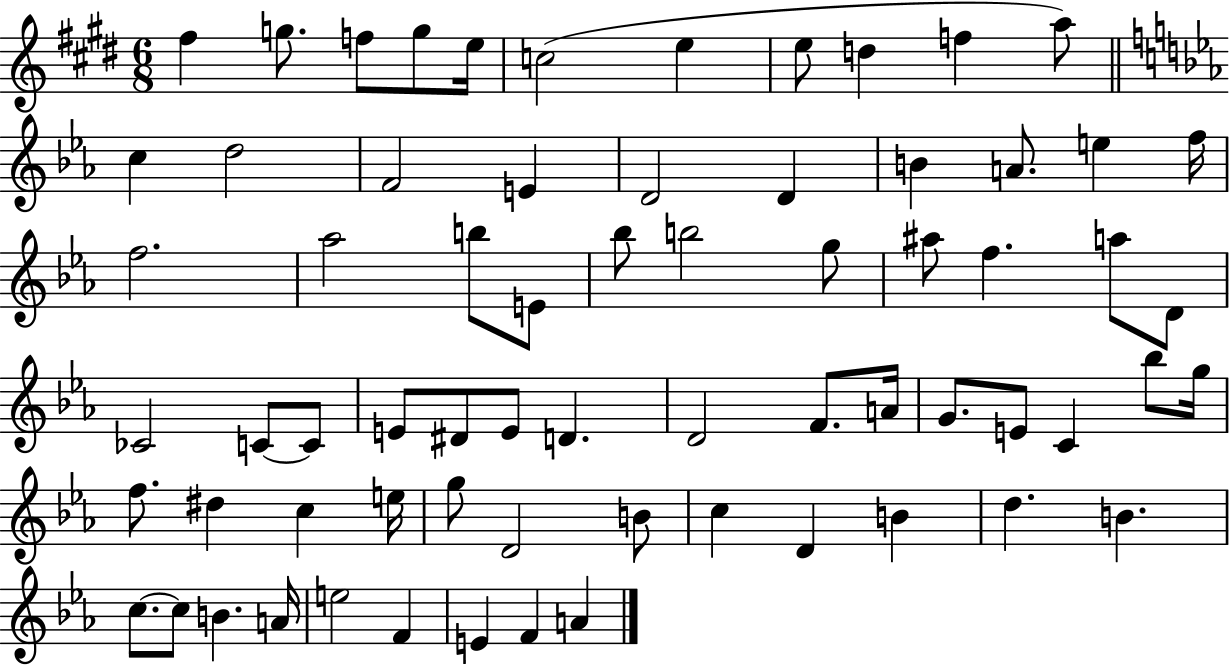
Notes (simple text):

F#5/q G5/e. F5/e G5/e E5/s C5/h E5/q E5/e D5/q F5/q A5/e C5/q D5/h F4/h E4/q D4/h D4/q B4/q A4/e. E5/q F5/s F5/h. Ab5/h B5/e E4/e Bb5/e B5/h G5/e A#5/e F5/q. A5/e D4/e Cb4/h C4/e C4/e E4/e D#4/e E4/e D4/q. D4/h F4/e. A4/s G4/e. E4/e C4/q Bb5/e G5/s F5/e. D#5/q C5/q E5/s G5/e D4/h B4/e C5/q D4/q B4/q D5/q. B4/q. C5/e. C5/e B4/q. A4/s E5/h F4/q E4/q F4/q A4/q